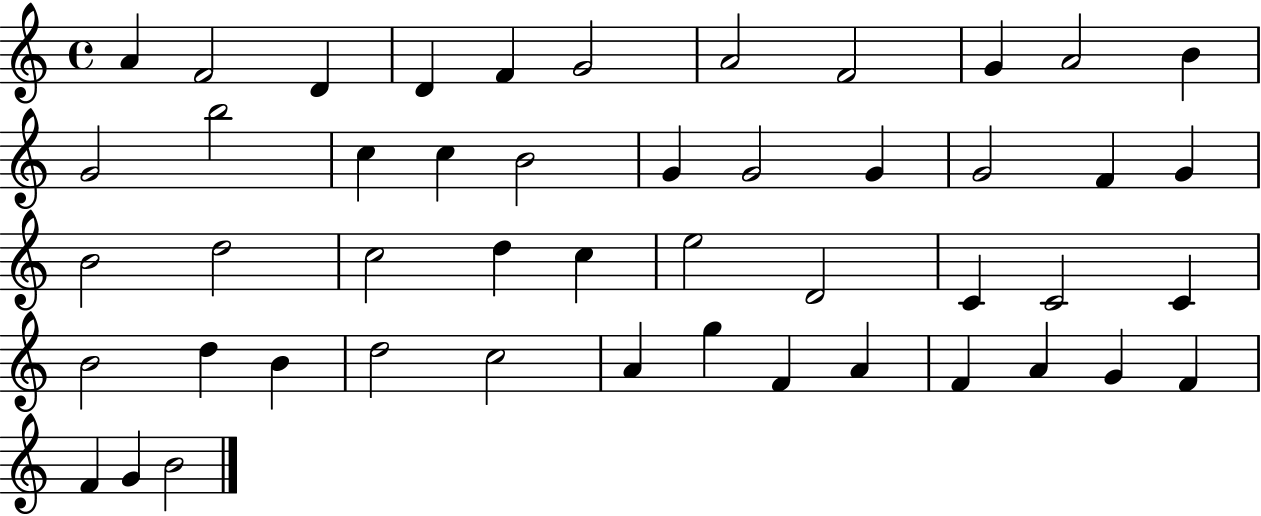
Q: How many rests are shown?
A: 0